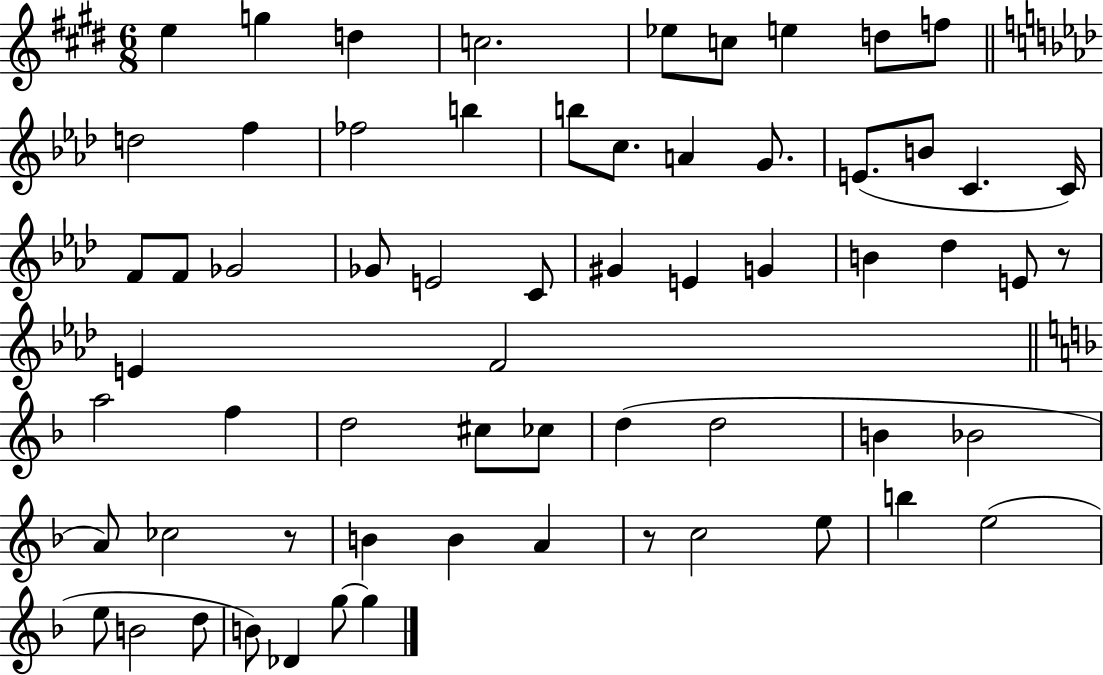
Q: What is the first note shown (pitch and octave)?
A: E5